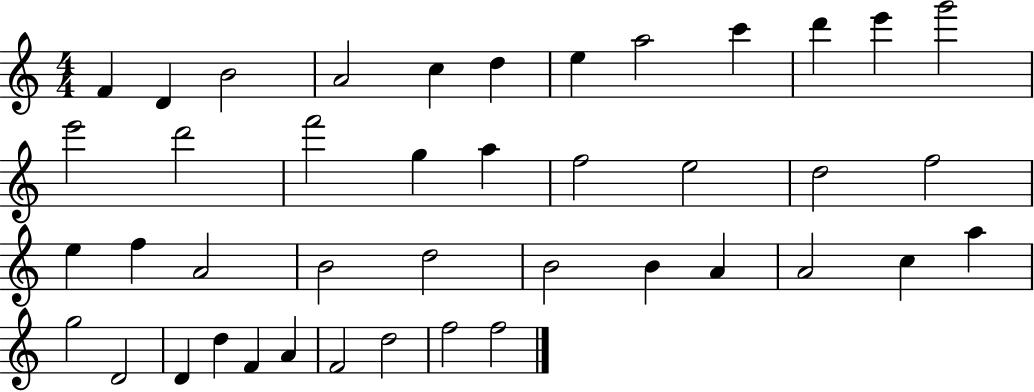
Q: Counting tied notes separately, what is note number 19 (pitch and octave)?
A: E5